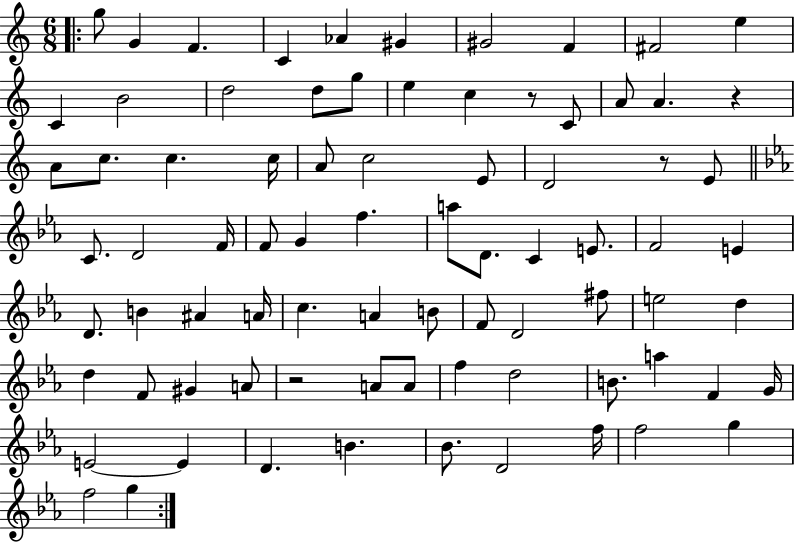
G5/e G4/q F4/q. C4/q Ab4/q G#4/q G#4/h F4/q F#4/h E5/q C4/q B4/h D5/h D5/e G5/e E5/q C5/q R/e C4/e A4/e A4/q. R/q A4/e C5/e. C5/q. C5/s A4/e C5/h E4/e D4/h R/e E4/e C4/e. D4/h F4/s F4/e G4/q F5/q. A5/e D4/e. C4/q E4/e. F4/h E4/q D4/e. B4/q A#4/q A4/s C5/q. A4/q B4/e F4/e D4/h F#5/e E5/h D5/q D5/q F4/e G#4/q A4/e R/h A4/e A4/e F5/q D5/h B4/e. A5/q F4/q G4/s E4/h E4/q D4/q. B4/q. Bb4/e. D4/h F5/s F5/h G5/q F5/h G5/q